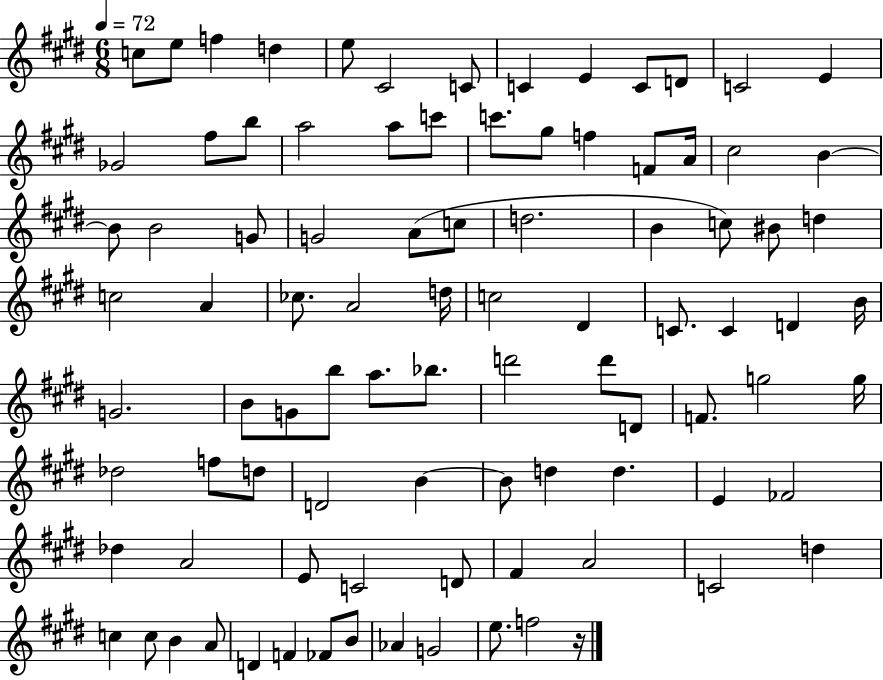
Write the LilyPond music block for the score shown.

{
  \clef treble
  \numericTimeSignature
  \time 6/8
  \key e \major
  \tempo 4 = 72
  c''8 e''8 f''4 d''4 | e''8 cis'2 c'8 | c'4 e'4 c'8 d'8 | c'2 e'4 | \break ges'2 fis''8 b''8 | a''2 a''8 c'''8 | c'''8. gis''8 f''4 f'8 a'16 | cis''2 b'4~ | \break b'8 b'2 g'8 | g'2 a'8( c''8 | d''2. | b'4 c''8) bis'8 d''4 | \break c''2 a'4 | ces''8. a'2 d''16 | c''2 dis'4 | c'8. c'4 d'4 b'16 | \break g'2. | b'8 g'8 b''8 a''8. bes''8. | d'''2 d'''8 d'8 | f'8. g''2 g''16 | \break des''2 f''8 d''8 | d'2 b'4~ | b'8 d''4 d''4. | e'4 fes'2 | \break des''4 a'2 | e'8 c'2 d'8 | fis'4 a'2 | c'2 d''4 | \break c''4 c''8 b'4 a'8 | d'4 f'4 fes'8 b'8 | aes'4 g'2 | e''8. f''2 r16 | \break \bar "|."
}